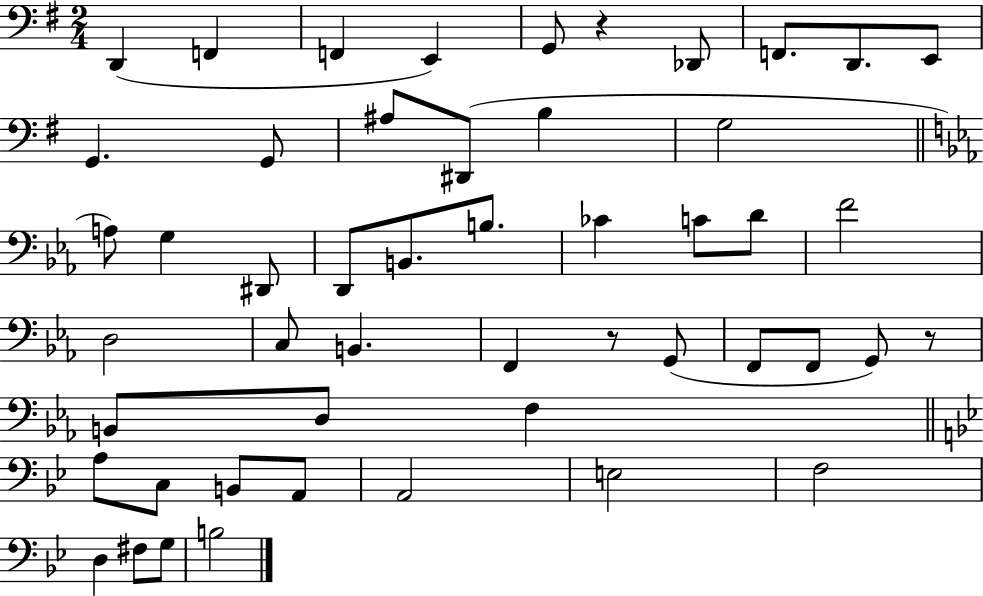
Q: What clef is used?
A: bass